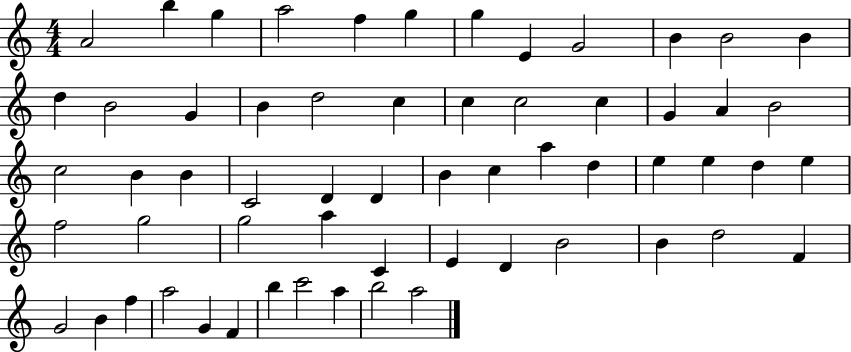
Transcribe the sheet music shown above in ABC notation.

X:1
T:
M:4/4
L:1/8
K:C
A4 b2 g2 | a4 f2 g2 | g2 E2 G4 | B2 B4 B2 |
d2 B4 G2 | B2 d4 c2 | c2 c4 c2 | G2 A2 B4 |
c4 B2 B2 | C4 D2 D2 | B2 c2 a2 d2 | e2 e2 d2 e2 |
f4 g4 | g4 a2 C2 | E2 D2 B4 | B2 d4 F2 |
G4 B2 f2 | a4 G2 F2 | b2 c'4 a2 | b4 a4 |]